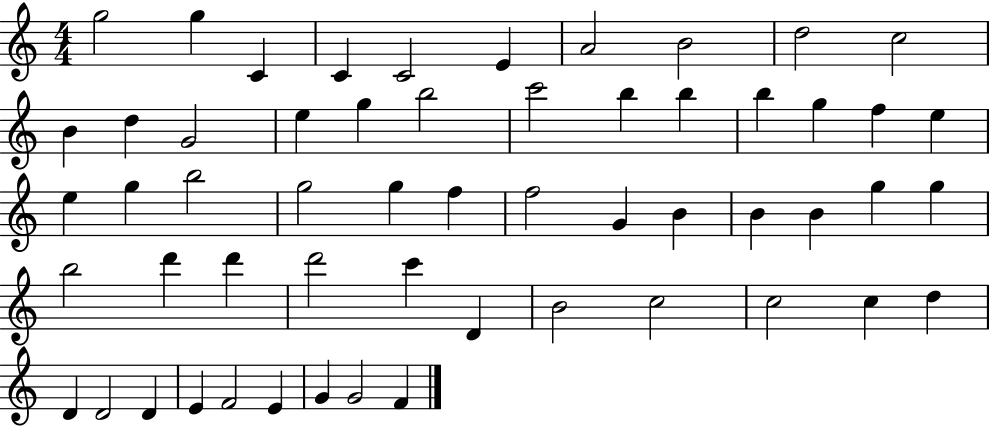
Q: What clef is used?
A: treble